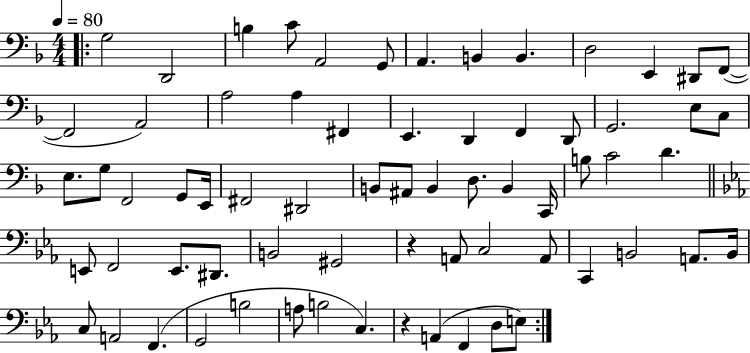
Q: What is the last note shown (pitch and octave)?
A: E3